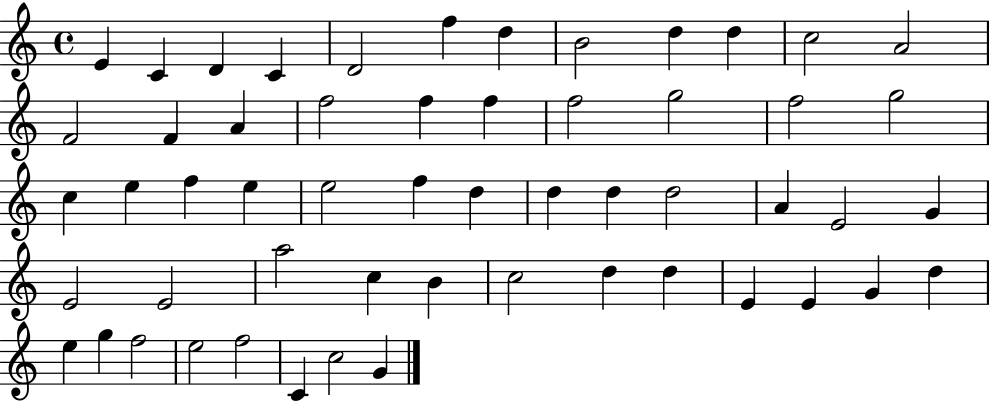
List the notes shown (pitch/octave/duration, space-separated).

E4/q C4/q D4/q C4/q D4/h F5/q D5/q B4/h D5/q D5/q C5/h A4/h F4/h F4/q A4/q F5/h F5/q F5/q F5/h G5/h F5/h G5/h C5/q E5/q F5/q E5/q E5/h F5/q D5/q D5/q D5/q D5/h A4/q E4/h G4/q E4/h E4/h A5/h C5/q B4/q C5/h D5/q D5/q E4/q E4/q G4/q D5/q E5/q G5/q F5/h E5/h F5/h C4/q C5/h G4/q